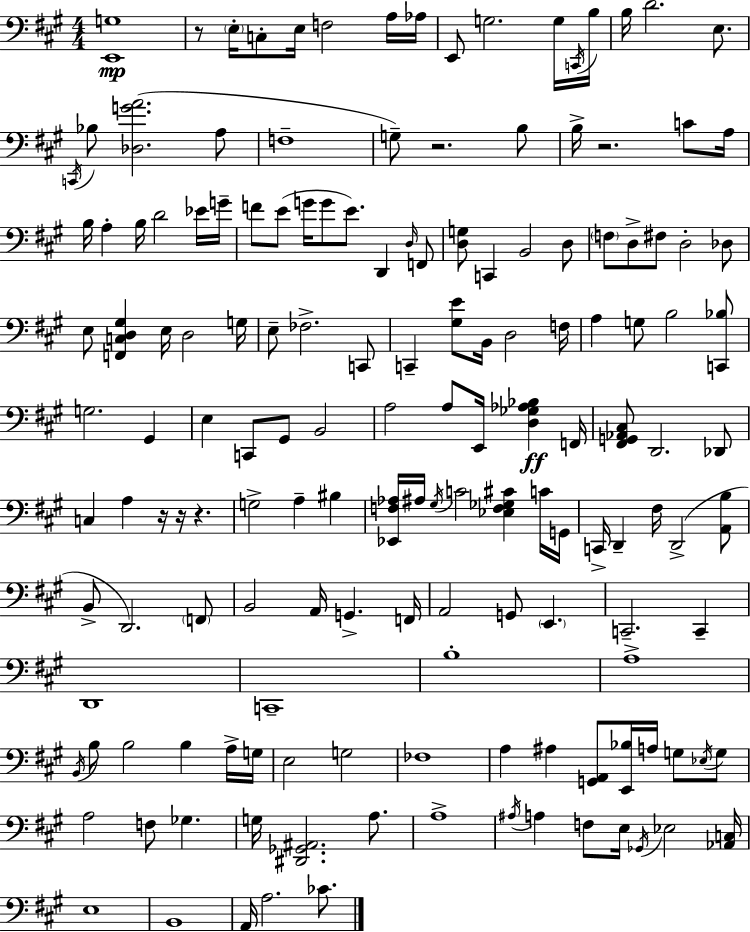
{
  \clef bass
  \numericTimeSignature
  \time 4/4
  \key a \major
  <e, g>1\mp | r8 \parenthesize e16-. c8-. e16 f2 a16 aes16 | e,8 g2. g16 \acciaccatura { c,16 } b16 | b16 d'2. e8. | \break \acciaccatura { c,16 } bes8 <des g' a'>2.( a8 | f1-- | g8--) r2. b8 | b16-> r2. c'8 a16 | \break b16 a4-. b16 d'2 ees'16 g'16-- | f'8 e'8( g'16 g'8 e'8.) d,4 \grace { d16 } f,8 | <d g>8 c,4 b,2 d8 | \parenthesize f8 d8-> fis8 d2-. des8 | \break e8 <f, c d gis>4 e16 d2 g16 | e8-- fes2.-> c,8 | c,4-- <gis e'>8 b,16 d2 f16 | a4 g8 b2 <c, bes>8 | \break g2. gis,4 | e4 c,8 gis,8 b,2 | a2 a8 e,16 <d ges aes bes>4\ff f,16 | <fis, g, aes, cis>8 d,2. des,8 | \break c4 a4 r16 r16 r4. | g2-> a4-- bis4 | <ees, f aes>16 ais16 \acciaccatura { gis16 } c'2 <ees f ges cis'>4 c'16 g,16 | c,16-> d,4-- fis16 d,2->( <a, b>8 | \break b,8-> d,2.) \parenthesize f,8 | b,2 a,16 g,4.-> f,16 | a,2 g,8 \parenthesize e,4. | c,2.-- c,4-- | \break d,1 | c,1-- | b1-. | a1-> | \break \acciaccatura { b,16 } b8 b2 b4 a16-> g16 | e2 g2 | fes1 | a4 ais4 <g, a,>8 <e, bes>16 a16 g8 \acciaccatura { ees16 } g8 | \break a2 f8 ges4. | g16 <dis, ges, ais,>2. a8. | a1-> | \acciaccatura { ais16 } a4 f8 e16 \acciaccatura { ges,16 } ees2 <aes, c>16 | \break e1 | b,1 | a,16 a2. ces'8. | \bar "|."
}